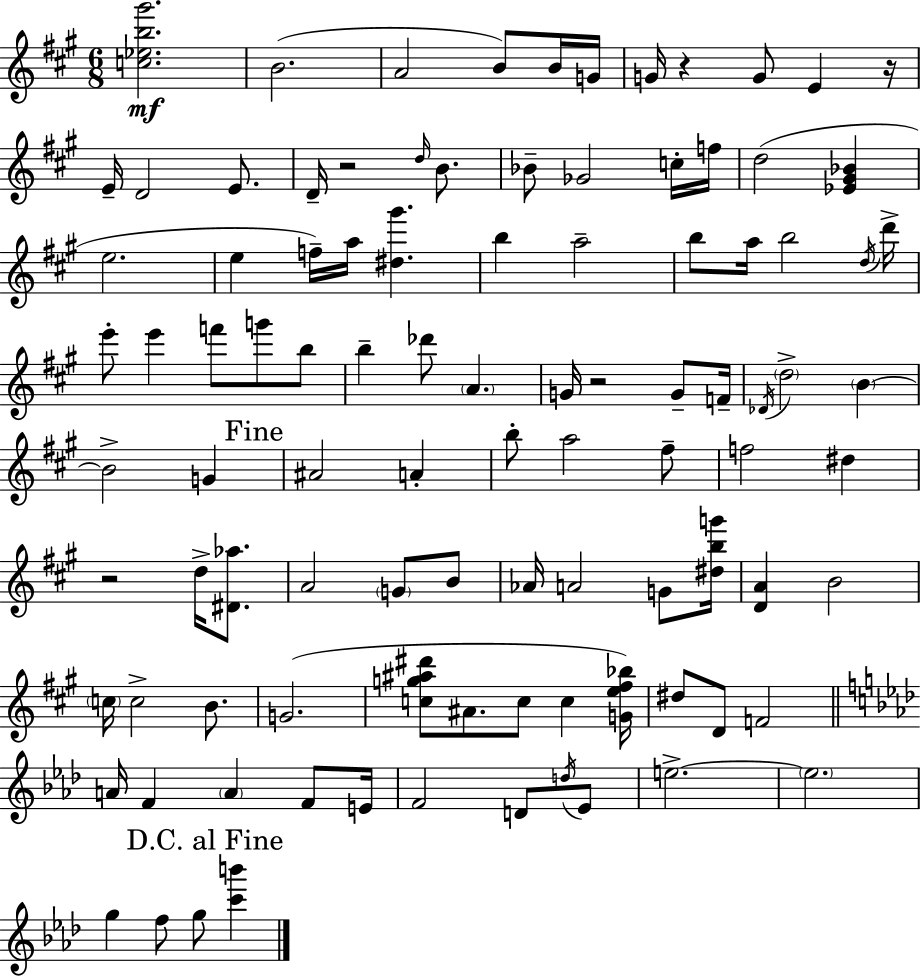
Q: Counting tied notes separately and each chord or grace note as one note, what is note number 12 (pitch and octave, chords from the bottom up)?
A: E4